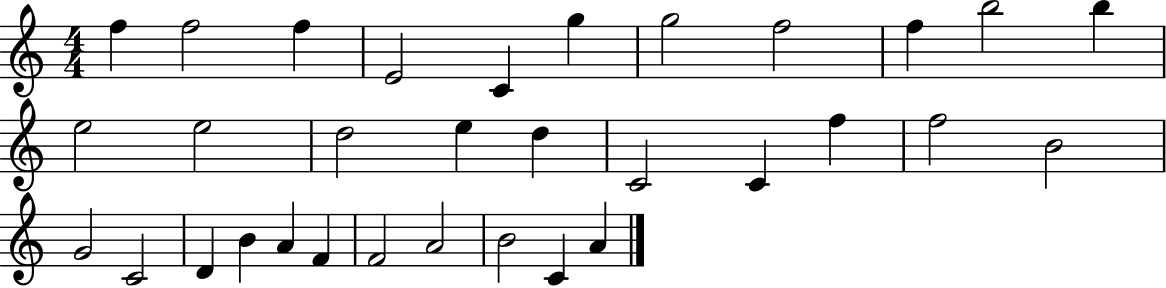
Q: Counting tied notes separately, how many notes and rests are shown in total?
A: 32